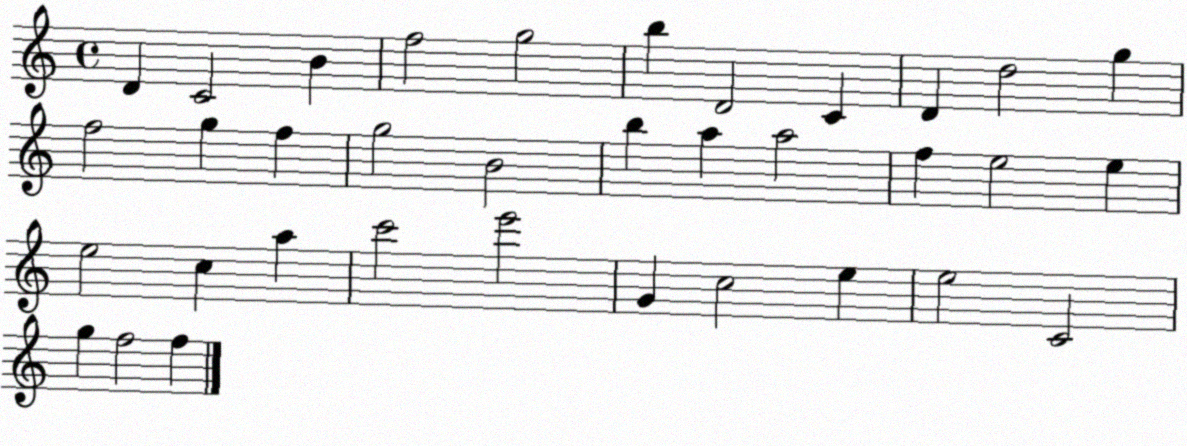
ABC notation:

X:1
T:
M:C
L:1/8
K:C
D2 C4 B2 | f4 g4 | b2 D4 C2 | D2 d4 g2 |
f4 g2 f2 | g4 B4 | b2 a2 a4 | f2 e4 e2 |
e4 c2 a2 | c'4 e'4 | G2 c4 e2 | e4 C4 |
g2 f4 f2 |]